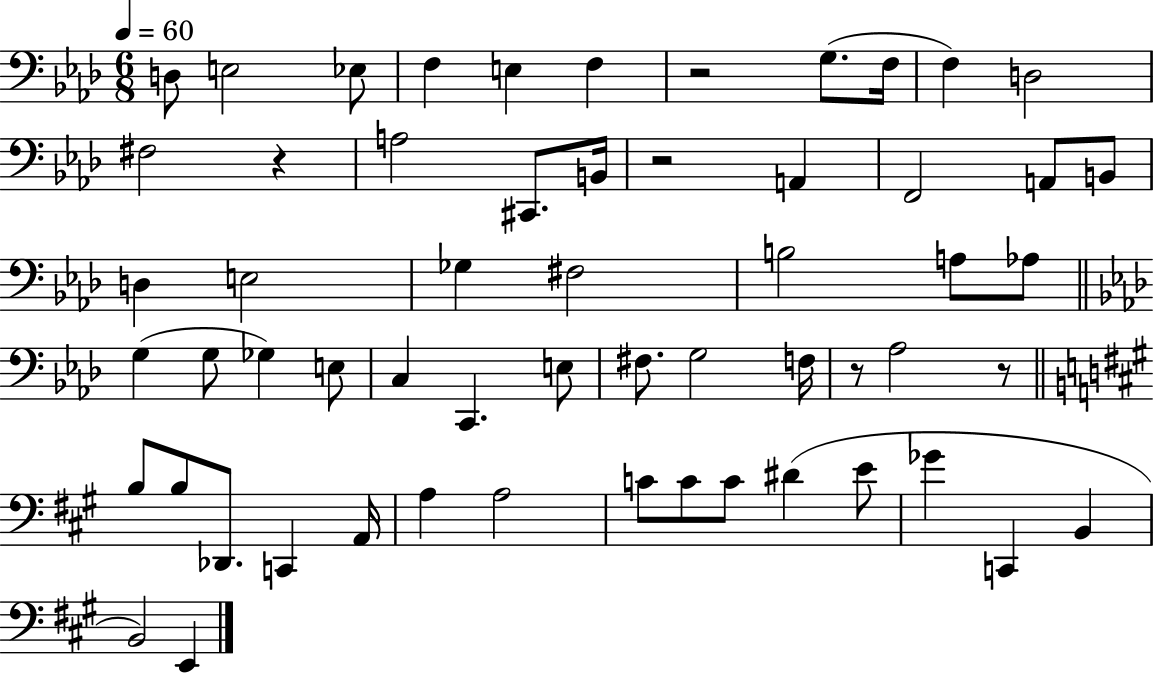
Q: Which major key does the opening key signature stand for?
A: Ab major